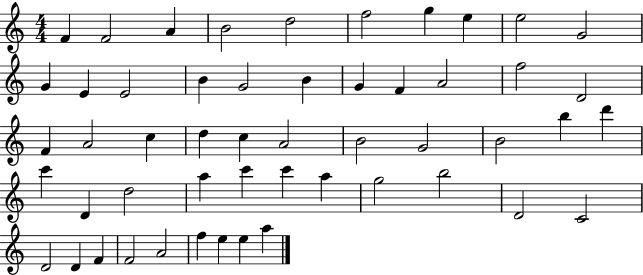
X:1
T:
M:4/4
L:1/8
K:C
F2 F4 A2 | B4 d4 | f4 g2 e2 | e4 G4 |
G2 E2 E4 | B2 G4 B2 | G2 F2 A4 | f4 D4 |
F2 A4 c2 | d2 c2 A4 | B4 G4 | B4 b2 d'2 |
c'2 D2 d4 | a2 c'2 c'2 a2 | g4 b4 | D4 C4 |
D4 D2 F2 | F4 A4 | f2 e2 e2 a2 |]